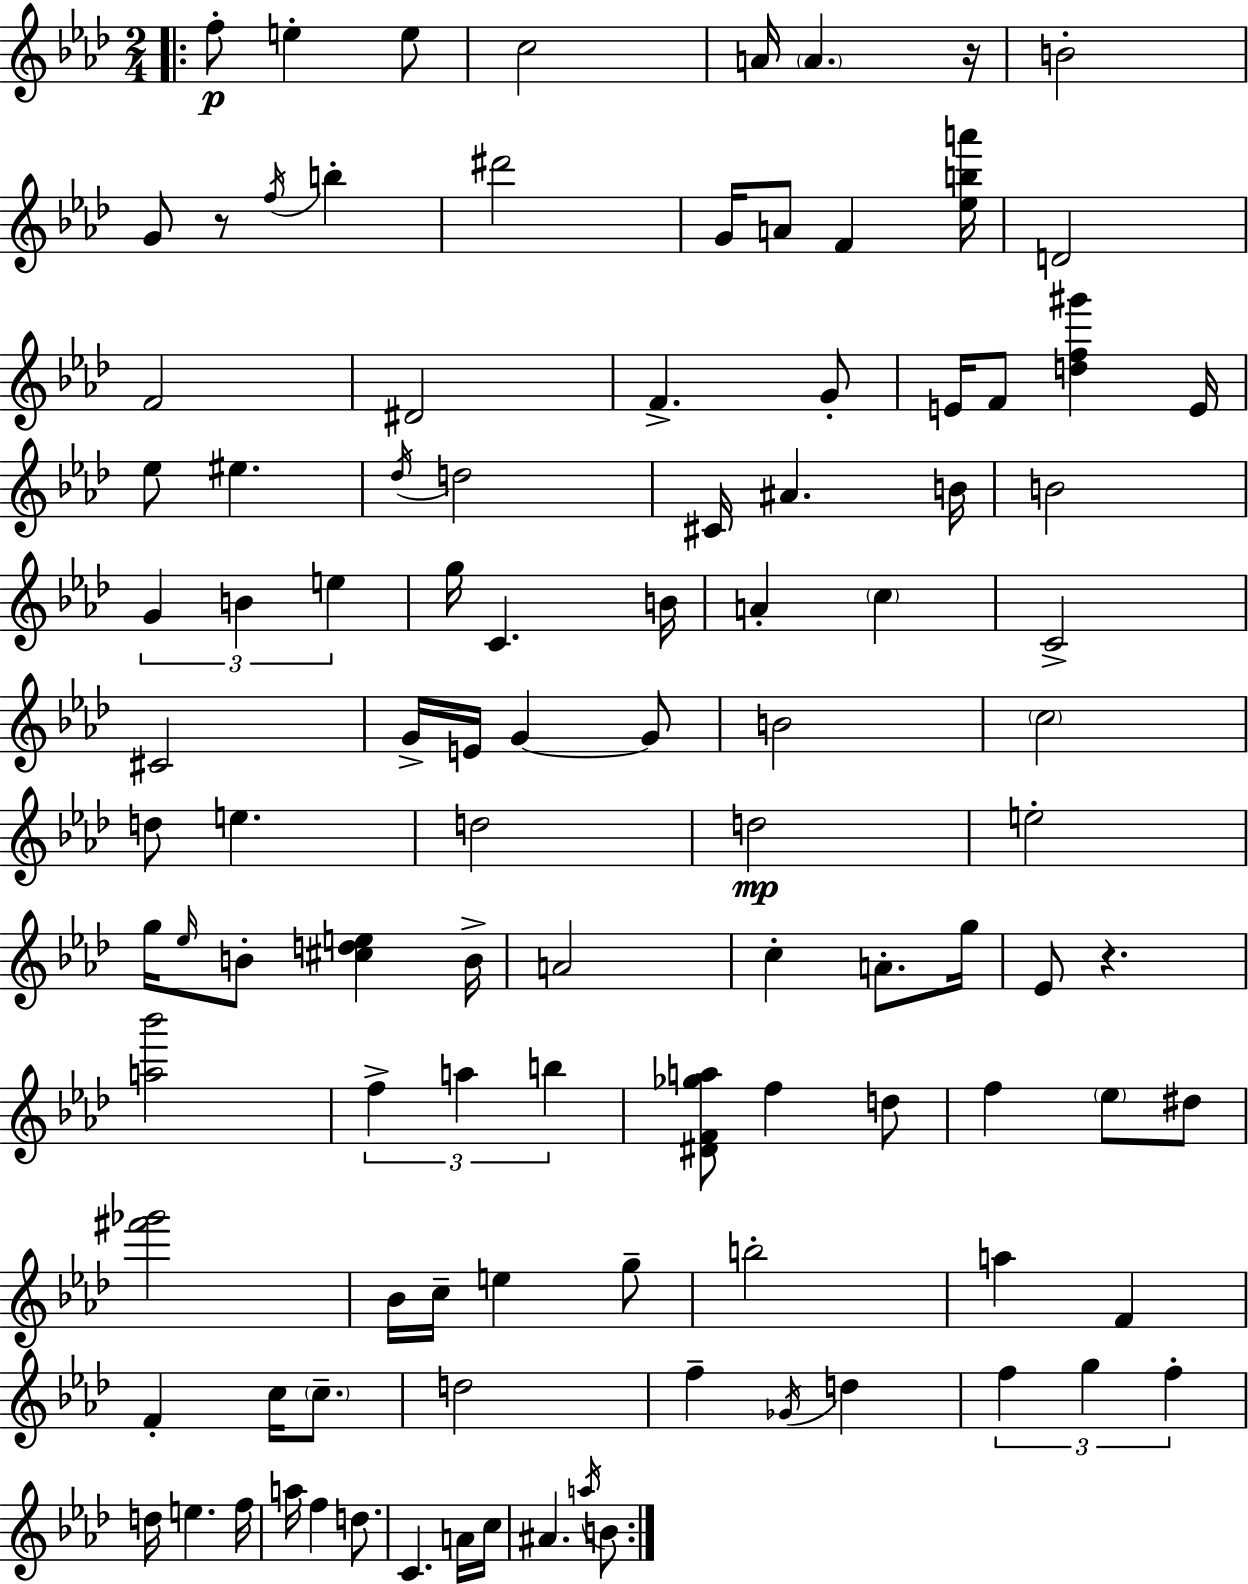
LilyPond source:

{
  \clef treble
  \numericTimeSignature
  \time 2/4
  \key aes \major
  \repeat volta 2 { \bar ".|:" f''8-.\p e''4-. e''8 | c''2 | a'16 \parenthesize a'4. r16 | b'2-. | \break g'8 r8 \acciaccatura { f''16 } b''4-. | dis'''2 | g'16 a'8 f'4 <ees'' b'' a'''>16 | d'2 | \break f'2 | dis'2 | f'4.-> g'8-. | e'16 f'8 <d'' f'' gis'''>4 e'16 | \break ees''8 eis''4. | \acciaccatura { des''16 } d''2 | cis'16 ais'4. b'16 | b'2 | \break \tuplet 3/2 { g'4 b'4 e''4 } | g''16 c'4. b'16 | a'4-. \parenthesize c''4 | c'2-> | \break cis'2 | g'16-> e'16 g'4~ g'8 | b'2 | \parenthesize c''2 | \break d''8 e''4. | d''2 | d''2\mp | e''2-. | \break g''16 \grace { ees''16 } b'8-. <cis'' d'' e''>4 b'16-> | a'2 | c''4-. a'8.-. g''16 | ees'8 r4. | \break <a'' bes'''>2 | \tuplet 3/2 { f''4-> a''4 b''4 } | <dis' f' ges'' a''>8 f''4 d''8 | f''4 \parenthesize ees''8 dis''8 | \break <fis''' ges'''>2 | bes'16 c''16-- e''4 g''8-- | b''2-. | a''4 f'4 | \break f'4-. c''16 \parenthesize c''8.-- | d''2 | f''4-- \acciaccatura { ges'16 } d''4 | \tuplet 3/2 { f''4 g''4 f''4-. } | \break d''16 e''4. f''16 | a''16 f''4 d''8. | c'4. a'16 c''16 | ais'4. \acciaccatura { a''16 } b'8 | \break }
}